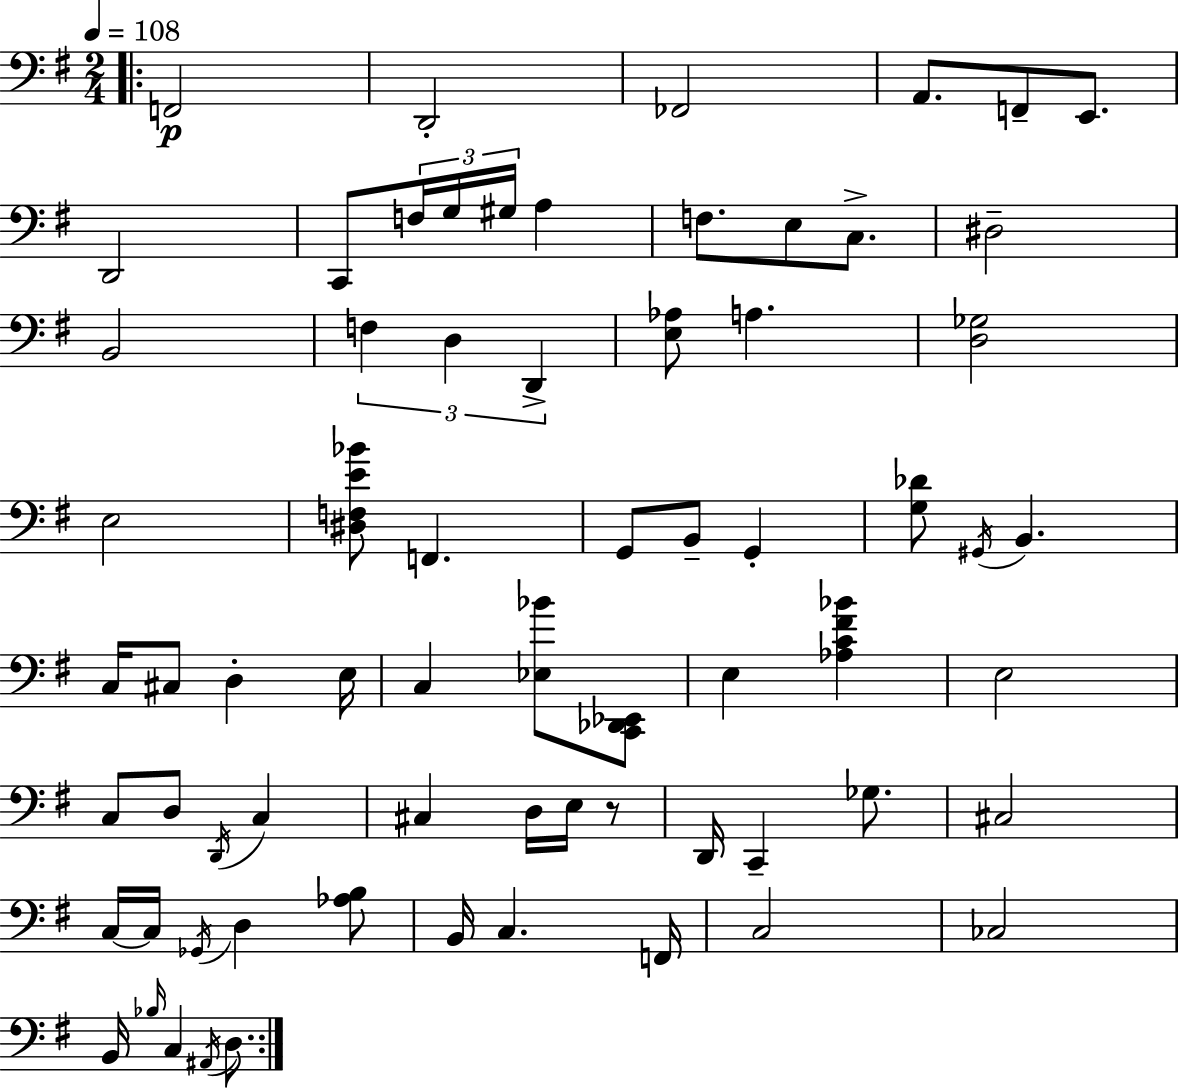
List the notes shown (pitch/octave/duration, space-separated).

F2/h D2/h Fb2/h A2/e. F2/e E2/e. D2/h C2/e 3(F3/s G3/s G#3/s) A3/q F3/e. E3/e C3/e. D#3/h B2/h 3(F3/q D3/q D2/q) [E3,Ab3]/e A3/q. [D3,Gb3]/h E3/h [D#3,F3,E4,Bb4]/e F2/q. G2/e B2/e G2/q [G3,Db4]/e {G#2/s} B2/q. C3/s C#3/e D3/q E3/s C3/q [Eb3,Bb4]/e [C2,Db2,Eb2]/e E3/q [Ab3,C4,F#4,Bb4]/q E3/h C3/e D3/e {D2/s} C3/q C#3/q D3/s E3/s R/e D2/s C2/q Gb3/e. C#3/h C3/s C3/s {Gb2/s} D3/q [Ab3,B3]/e B2/s C3/q. F2/s C3/h Cb3/h B2/s {Bb3/s} C3/q {A#2/s} D3/e.